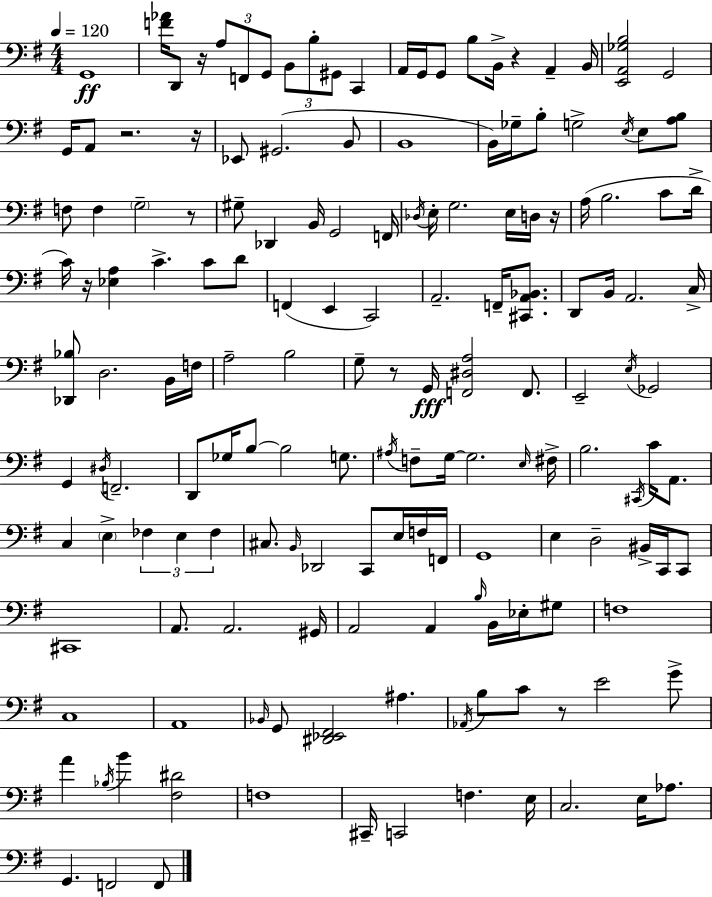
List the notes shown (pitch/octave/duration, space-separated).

G2/w [F4,Ab4]/s D2/e R/s 3(A3/e F2/e G2/e) 3(B2/e B3/e G#2/e) C2/q A2/s G2/s G2/e B3/e B2/s R/q A2/q B2/s [E2,A2,Gb3,B3]/h G2/h G2/s A2/e R/h. R/s Eb2/e G#2/h. B2/e B2/w B2/s Gb3/s B3/e G3/h {E3/s} E3/e [A3,B3]/e F3/e F3/q G3/h R/e G#3/e Db2/q B2/s G2/h F2/s {Db3/s} E3/s G3/h. E3/s D3/s R/s A3/s B3/h. C4/e D4/s C4/s R/s [Eb3,A3]/q C4/q. C4/e D4/e F2/q E2/q C2/h A2/h. F2/s [C#2,A2,Bb2]/e. D2/e B2/s A2/h. C3/s [Db2,Bb3]/e D3/h. B2/s F3/s A3/h B3/h G3/e R/e G2/s [F2,D#3,A3]/h F2/e. E2/h {E3/s} Gb2/h G2/q {D#3/s} F2/h. D2/e Gb3/s B3/e B3/h G3/e. {A#3/s} F3/e G3/s G3/h. {E3/s} F#3/s B3/h. {C#2/s} C4/s A2/e. C3/q E3/q 3(Fb3/q E3/q Fb3/q) C#3/e. {B2/s} Db2/h C2/e E3/s F3/s F2/s G2/w E3/q D3/h B#2/s C2/s C2/e C#2/w A2/e. A2/h. G#2/s A2/h A2/q {B3/s} B2/s Eb3/s G#3/e F3/w C3/w A2/w {Bb2/s} G2/e [D#2,Eb2,F#2]/h A#3/q. {Ab2/s} B3/e C4/e R/e E4/h G4/e A4/q {Bb3/s} B4/q [F#3,D#4]/h F3/w C#2/s C2/h F3/q. E3/s C3/h. E3/s Ab3/e. G2/q. F2/h F2/e